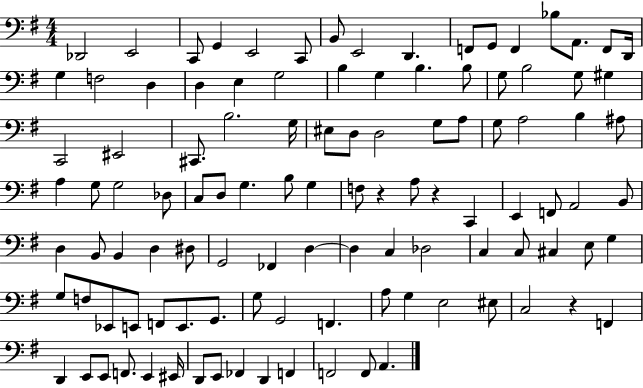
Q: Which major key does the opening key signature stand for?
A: G major